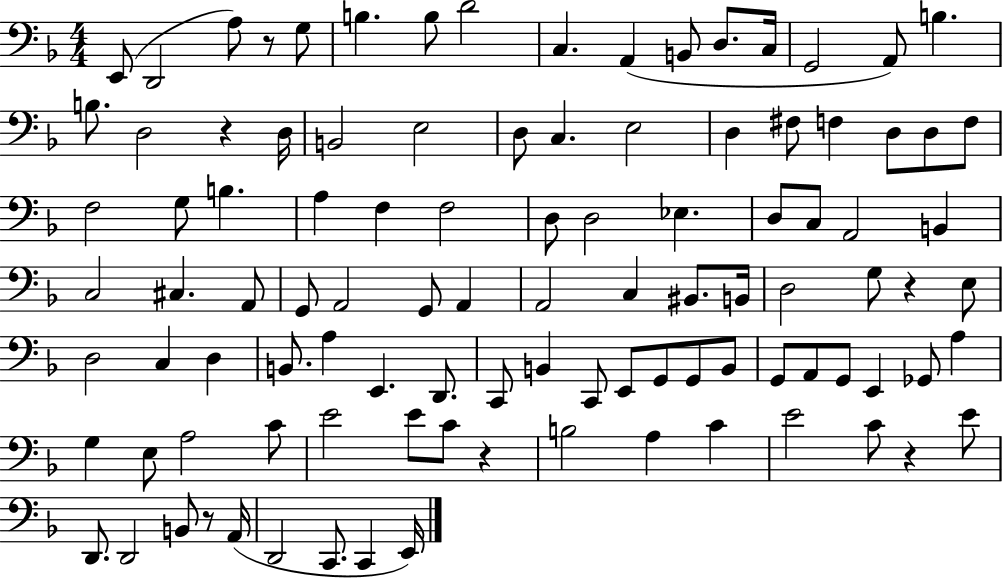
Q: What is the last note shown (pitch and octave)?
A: E2